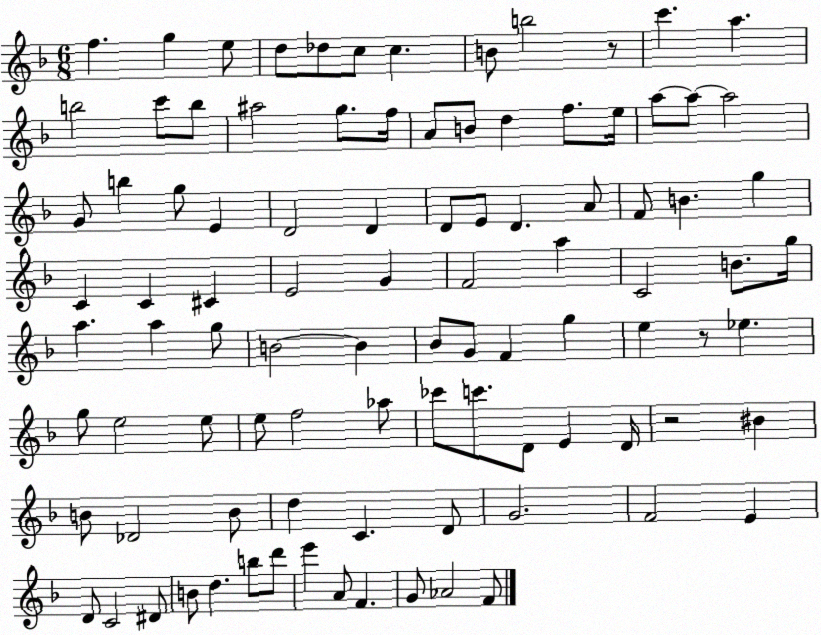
X:1
T:
M:6/8
L:1/8
K:F
f3 g2 e | d _d c c3 | =B =b4 z | c'3 a3 |
=b4 c' =b | ^a4 g3/2 f/2 | A =B d2 f3/2 e/2 | a- a- a4 |
G =b2 g E2 | D4 D2 | D E D3 A | F =B3 g2 |
C2 C2 ^C2 | E4 G2 | F4 a2 | C4 =B3/2 g/2 |
a3 a2 g | =B4- =B2 | B G F2 g2 | e2 z _e3 |
g e4 e | e f4 _a | _c' =c'3/2 D E2 D/2 | z4 ^B2 |
=B _D4 =B | d2 C3 D | G6 | F4 E2 |
D C4 ^D | =B d3 =b d' | e'2 A F3 | G _A4 F |]